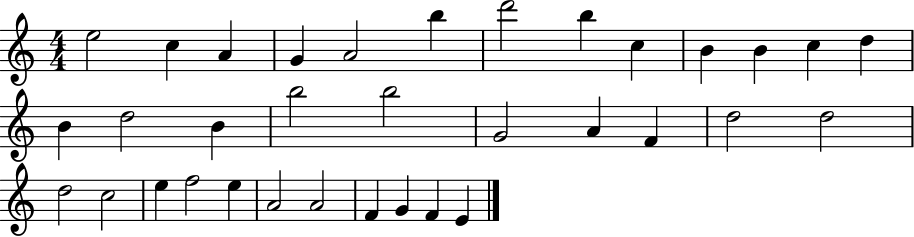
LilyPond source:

{
  \clef treble
  \numericTimeSignature
  \time 4/4
  \key c \major
  e''2 c''4 a'4 | g'4 a'2 b''4 | d'''2 b''4 c''4 | b'4 b'4 c''4 d''4 | \break b'4 d''2 b'4 | b''2 b''2 | g'2 a'4 f'4 | d''2 d''2 | \break d''2 c''2 | e''4 f''2 e''4 | a'2 a'2 | f'4 g'4 f'4 e'4 | \break \bar "|."
}